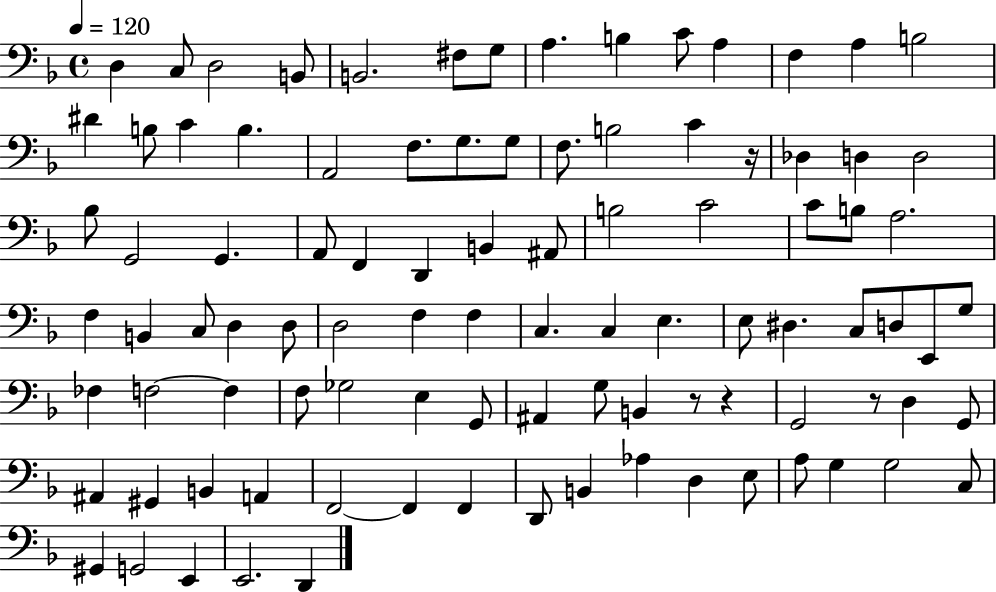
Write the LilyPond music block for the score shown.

{
  \clef bass
  \time 4/4
  \defaultTimeSignature
  \key f \major
  \tempo 4 = 120
  d4 c8 d2 b,8 | b,2. fis8 g8 | a4. b4 c'8 a4 | f4 a4 b2 | \break dis'4 b8 c'4 b4. | a,2 f8. g8. g8 | f8. b2 c'4 r16 | des4 d4 d2 | \break bes8 g,2 g,4. | a,8 f,4 d,4 b,4 ais,8 | b2 c'2 | c'8 b8 a2. | \break f4 b,4 c8 d4 d8 | d2 f4 f4 | c4. c4 e4. | e8 dis4. c8 d8 e,8 g8 | \break fes4 f2~ f4 | f8 ges2 e4 g,8 | ais,4 g8 b,4 r8 r4 | g,2 r8 d4 g,8 | \break ais,4 gis,4 b,4 a,4 | f,2~ f,4 f,4 | d,8 b,4 aes4 d4 e8 | a8 g4 g2 c8 | \break gis,4 g,2 e,4 | e,2. d,4 | \bar "|."
}